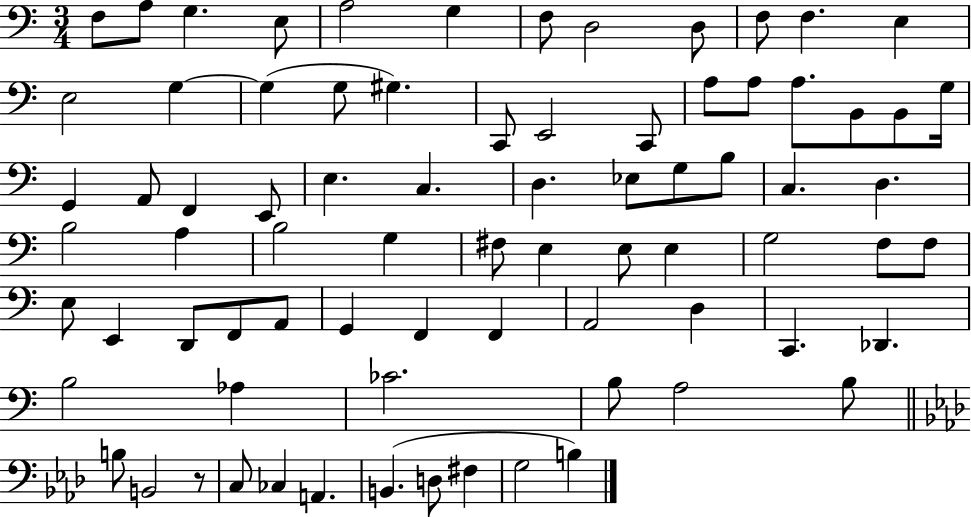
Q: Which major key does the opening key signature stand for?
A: C major